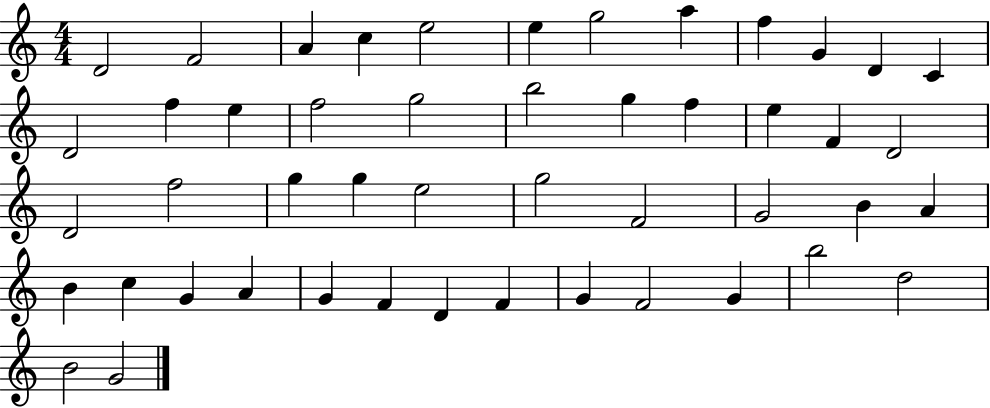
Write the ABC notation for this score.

X:1
T:
M:4/4
L:1/8
K:C
D4 F4 | A2 c2 e4 | e2 g4 a2 | f2 G2 D2 C2 |
D4 f2 e2 | f4 g4 | b4 g2 f2 | e2 F2 D4 |
D4 f4 | g2 g2 e4 | g4 F4 | G4 B2 A2 |
B2 c2 G2 A2 | G2 F2 D2 F2 | G2 F4 G2 | b4 d4 |
B4 G4 |]